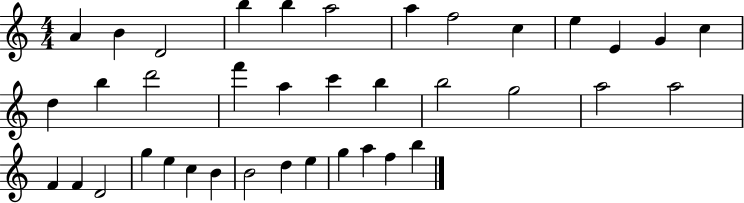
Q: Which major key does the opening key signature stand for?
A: C major